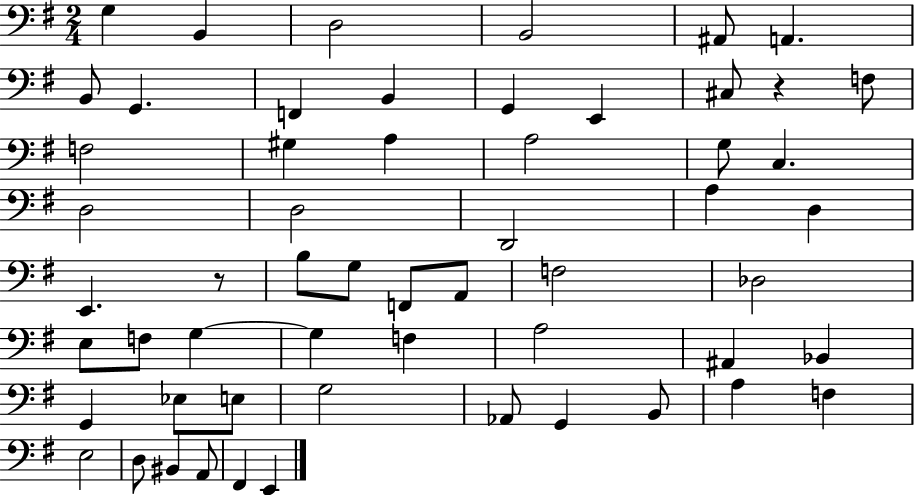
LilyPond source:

{
  \clef bass
  \numericTimeSignature
  \time 2/4
  \key g \major
  g4 b,4 | d2 | b,2 | ais,8 a,4. | \break b,8 g,4. | f,4 b,4 | g,4 e,4 | cis8 r4 f8 | \break f2 | gis4 a4 | a2 | g8 c4. | \break d2 | d2 | d,2 | a4 d4 | \break e,4. r8 | b8 g8 f,8 a,8 | f2 | des2 | \break e8 f8 g4~ | g4 f4 | a2 | ais,4 bes,4 | \break g,4 ees8 e8 | g2 | aes,8 g,4 b,8 | a4 f4 | \break e2 | d8 bis,4 a,8 | fis,4 e,4 | \bar "|."
}